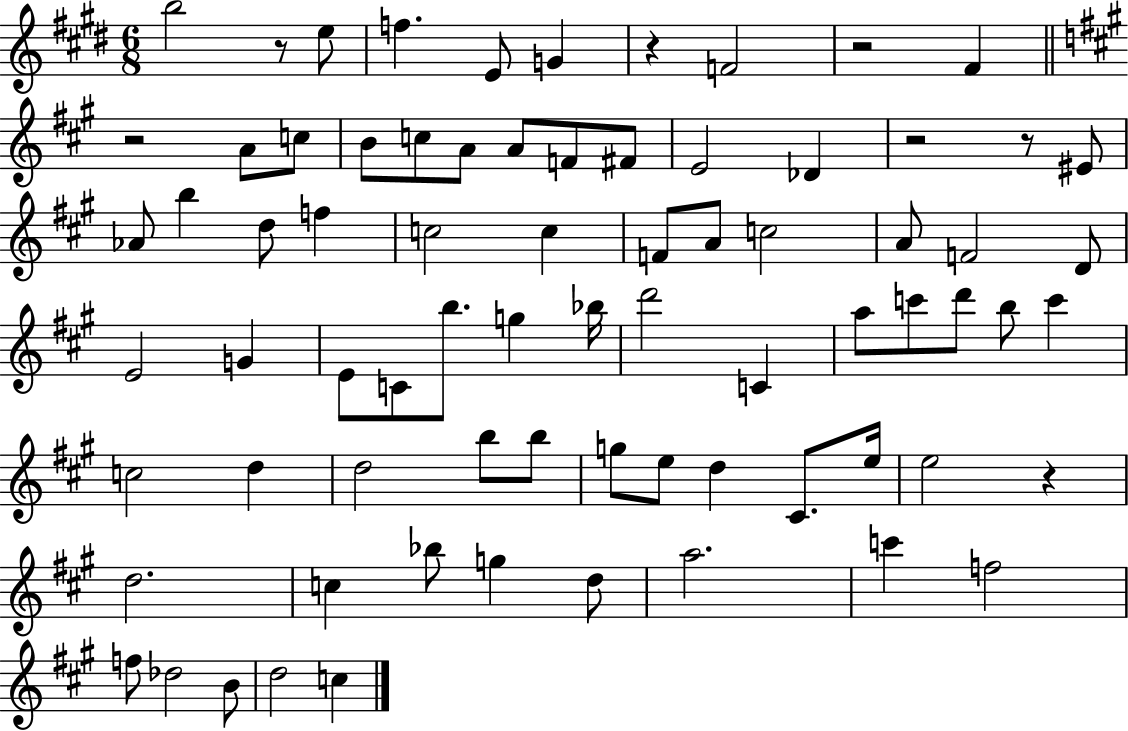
B5/h R/e E5/e F5/q. E4/e G4/q R/q F4/h R/h F#4/q R/h A4/e C5/e B4/e C5/e A4/e A4/e F4/e F#4/e E4/h Db4/q R/h R/e E#4/e Ab4/e B5/q D5/e F5/q C5/h C5/q F4/e A4/e C5/h A4/e F4/h D4/e E4/h G4/q E4/e C4/e B5/e. G5/q Bb5/s D6/h C4/q A5/e C6/e D6/e B5/e C6/q C5/h D5/q D5/h B5/e B5/e G5/e E5/e D5/q C#4/e. E5/s E5/h R/q D5/h. C5/q Bb5/e G5/q D5/e A5/h. C6/q F5/h F5/e Db5/h B4/e D5/h C5/q